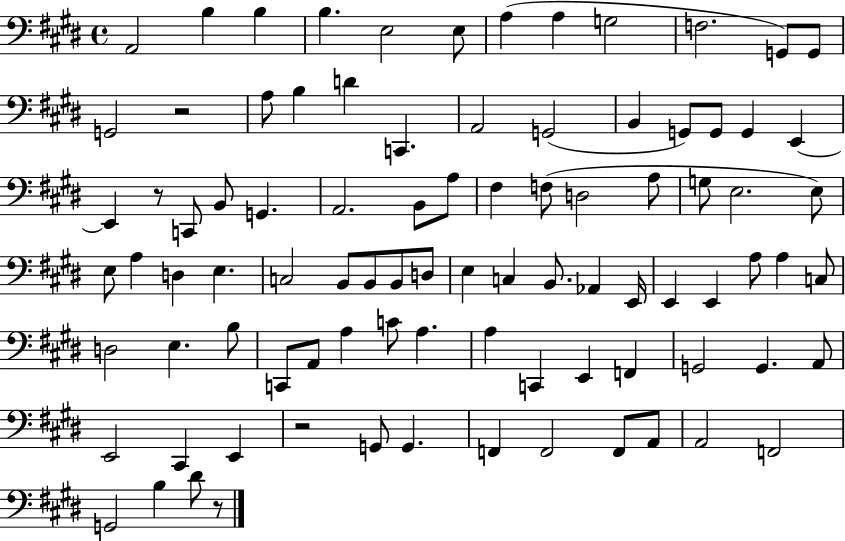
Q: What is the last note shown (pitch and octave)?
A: D#4